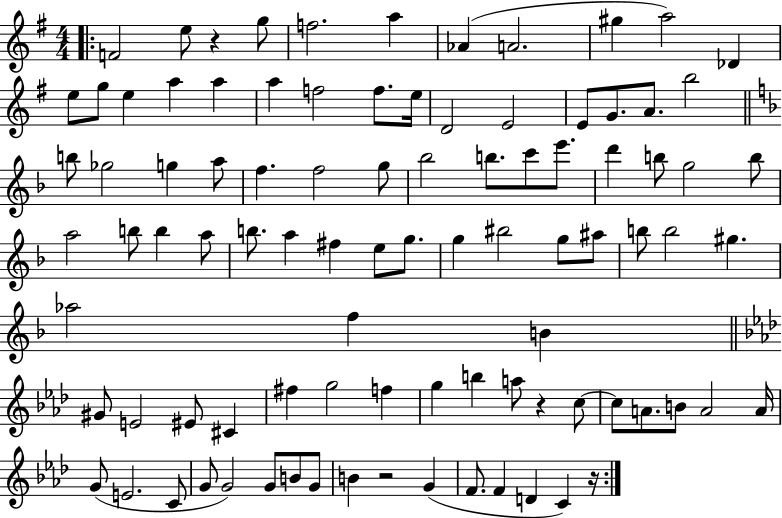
{
  \clef treble
  \numericTimeSignature
  \time 4/4
  \key g \major
  \repeat volta 2 { \bar ".|:" f'2 e''8 r4 g''8 | f''2. a''4 | aes'4( a'2. | gis''4 a''2) des'4 | \break e''8 g''8 e''4 a''4 a''4 | a''4 f''2 f''8. e''16 | d'2 e'2 | e'8 g'8. a'8. b''2 | \break \bar "||" \break \key f \major b''8 ges''2 g''4 a''8 | f''4. f''2 g''8 | bes''2 b''8. c'''8 e'''8. | d'''4 b''8 g''2 b''8 | \break a''2 b''8 b''4 a''8 | b''8. a''4 fis''4 e''8 g''8. | g''4 bis''2 g''8 ais''8 | b''8 b''2 gis''4. | \break aes''2 f''4 b'4 | \bar "||" \break \key f \minor gis'8 e'2 eis'8 cis'4 | fis''4 g''2 f''4 | g''4 b''4 a''8 r4 c''8~ | c''8 a'8. b'8 a'2 a'16 | \break g'8( e'2. c'8 | g'8 g'2) g'8 b'8 g'8 | b'4 r2 g'4( | f'8. f'4 d'4 c'4) r16 | \break }
}